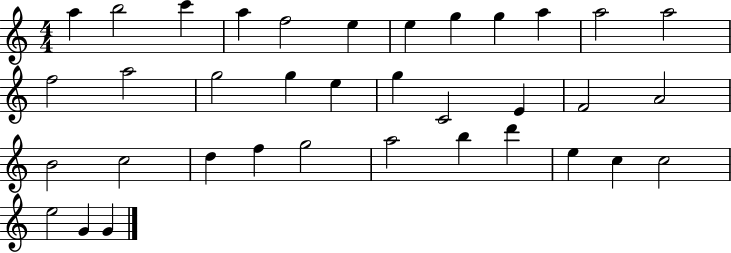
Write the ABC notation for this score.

X:1
T:
M:4/4
L:1/8
K:C
a2 b4 c'2 | a2 f4 e2 | e2 g2 g2 a2 | a4 a4 |
f4 a4 | g4 g2 e2 | g2 C4 E2 | F4 A4 |
B4 c4 | d2 f2 g4 | a4 b2 d'2 | e2 c2 c4 |
e4 G2 G2 |]